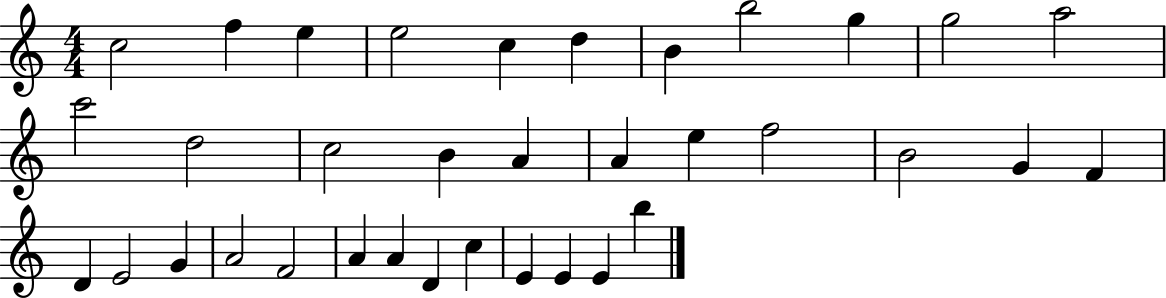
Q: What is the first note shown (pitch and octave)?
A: C5